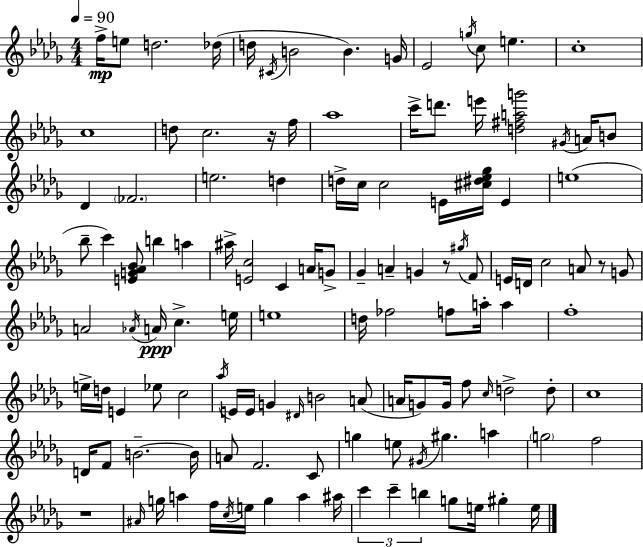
F5/s E5/e D5/h. Db5/s D5/s {C#4/s} B4/h B4/q. G4/s Eb4/h {G5/s} C5/e E5/q. C5/w C5/w D5/e C5/h. R/s F5/s Ab5/w C6/s D6/e. E6/s [D5,F#5,A5,G6]/h {G#4/s} A4/s B4/e Db4/q Fb4/h. E5/h. D5/q D5/s C5/s C5/h E4/s [C#5,D#5,Eb5,Gb5]/s E4/q E5/w Bb5/e C6/q [E4,G4,Ab4,Bb4]/e B5/q A5/q A#5/s [E4,C5]/h C4/q A4/s G4/e Gb4/q A4/q G4/q R/e {G#5/s} F4/e E4/s D4/s C5/h A4/e R/e G4/e A4/h {Ab4/s} A4/s C5/q. E5/s E5/w D5/s Fb5/h F5/e A5/s A5/q F5/w E5/s D5/s E4/q Eb5/e C5/h {Ab5/s} E4/s E4/s G4/q {D#4/s} B4/h A4/e A4/s G4/e G4/s F5/e {C5/s} D5/h D5/e C5/w D4/s F4/e B4/h. B4/s A4/e F4/h. C4/e G5/q E5/e {G#4/s} G#5/q. A5/q G5/h F5/h R/w {A#4/s} G5/s A5/q F5/s {C5/s} E5/s G5/q A5/q A#5/s 3(C6/q C6/q B5/q) G5/e E5/s G#5/q E5/s